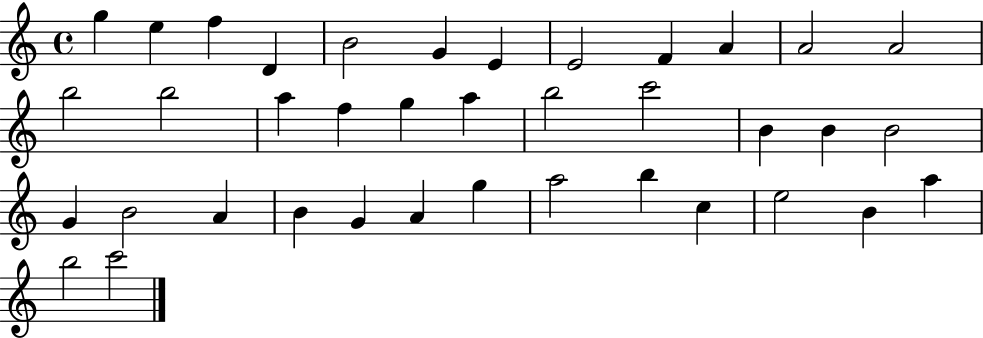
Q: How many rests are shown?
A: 0